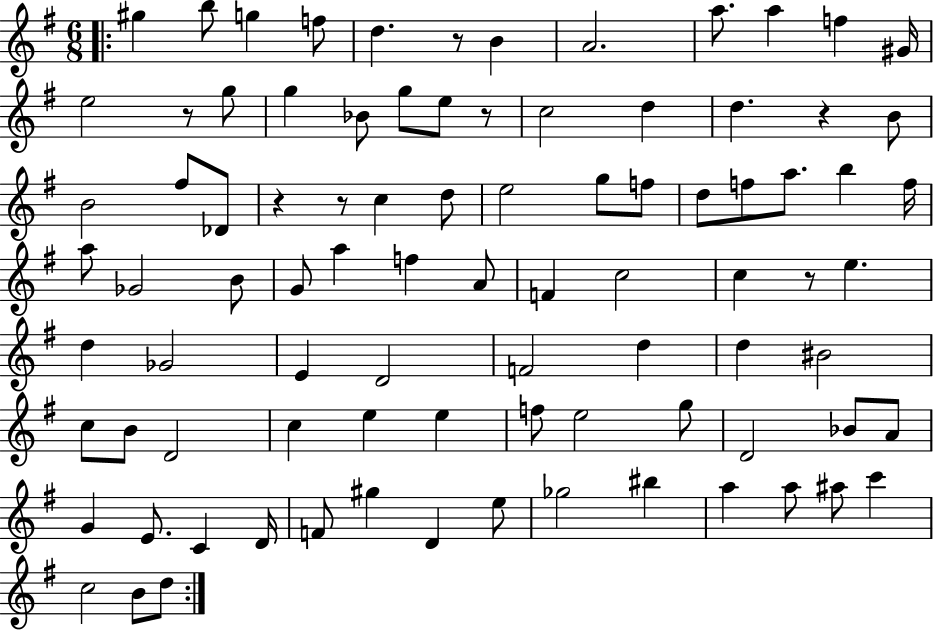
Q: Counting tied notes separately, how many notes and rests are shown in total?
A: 89